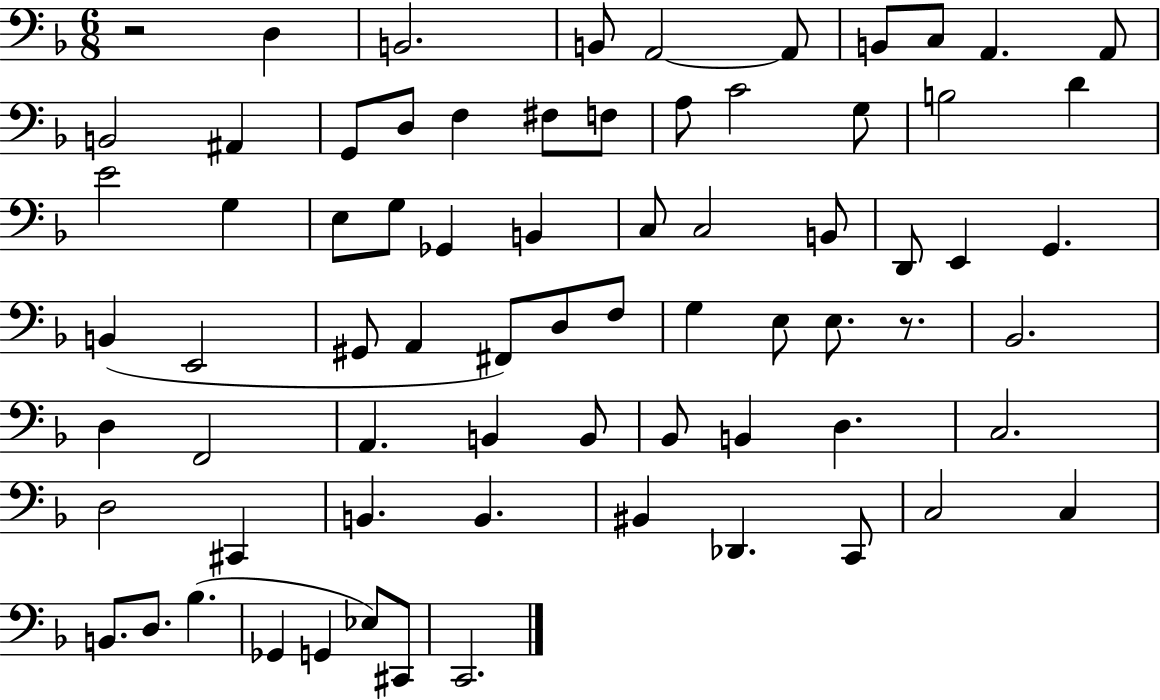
R/h D3/q B2/h. B2/e A2/h A2/e B2/e C3/e A2/q. A2/e B2/h A#2/q G2/e D3/e F3/q F#3/e F3/e A3/e C4/h G3/e B3/h D4/q E4/h G3/q E3/e G3/e Gb2/q B2/q C3/e C3/h B2/e D2/e E2/q G2/q. B2/q E2/h G#2/e A2/q F#2/e D3/e F3/e G3/q E3/e E3/e. R/e. Bb2/h. D3/q F2/h A2/q. B2/q B2/e Bb2/e B2/q D3/q. C3/h. D3/h C#2/q B2/q. B2/q. B#2/q Db2/q. C2/e C3/h C3/q B2/e. D3/e. Bb3/q. Gb2/q G2/q Eb3/e C#2/e C2/h.